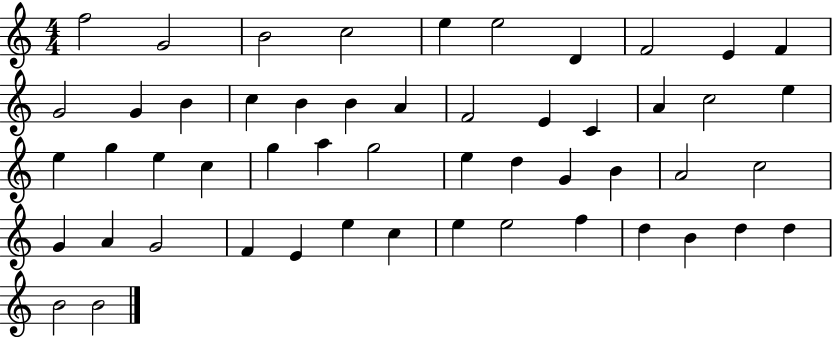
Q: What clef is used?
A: treble